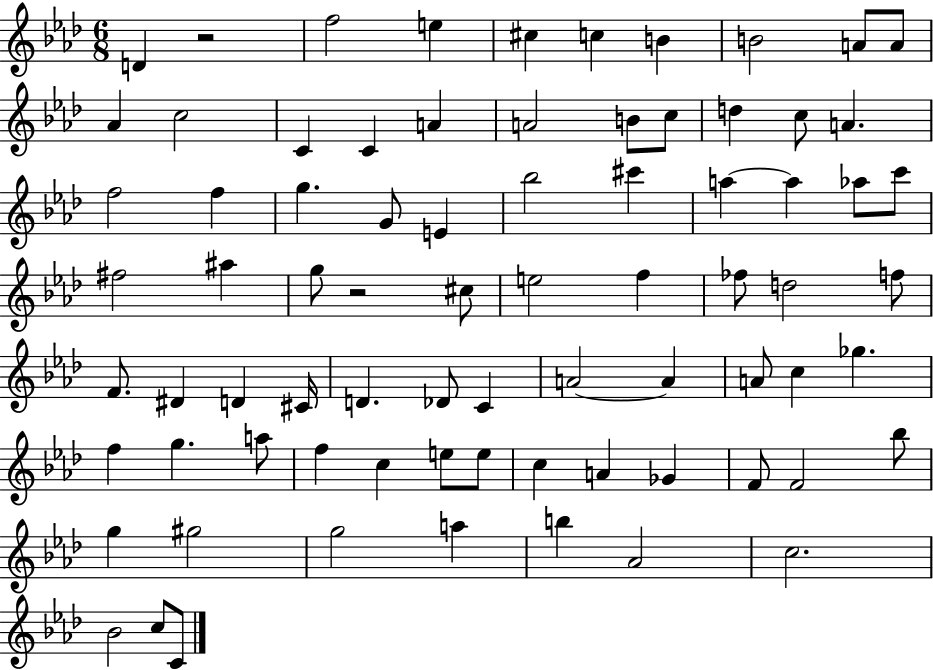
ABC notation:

X:1
T:
M:6/8
L:1/8
K:Ab
=D2 z4 | f4 =e2 | ^c2 =c2 =B2 | =B4 =A =A |
A2 c4 | C2 C2 =A2 | =A4 =B c | =d2 c =A3 |
f4 f2 | g3 G =E2 | b4 ^c'2 | =a2- =a2 _a c' |
^f4 ^a2 | g z4 ^c | =e4 f2 | _f =d4 =f |
F3/2 ^D2 =D2 ^C/2 | =D3 _D C2 | =A4- =A2 | =A c2 _g3 |
f2 g3 =a | f2 c2 =e =e | c2 =A2 _G2 | F F4 b |
g2 ^g4 | g4 =a2 | =b2 A4 | c6 |
B4 c C |]